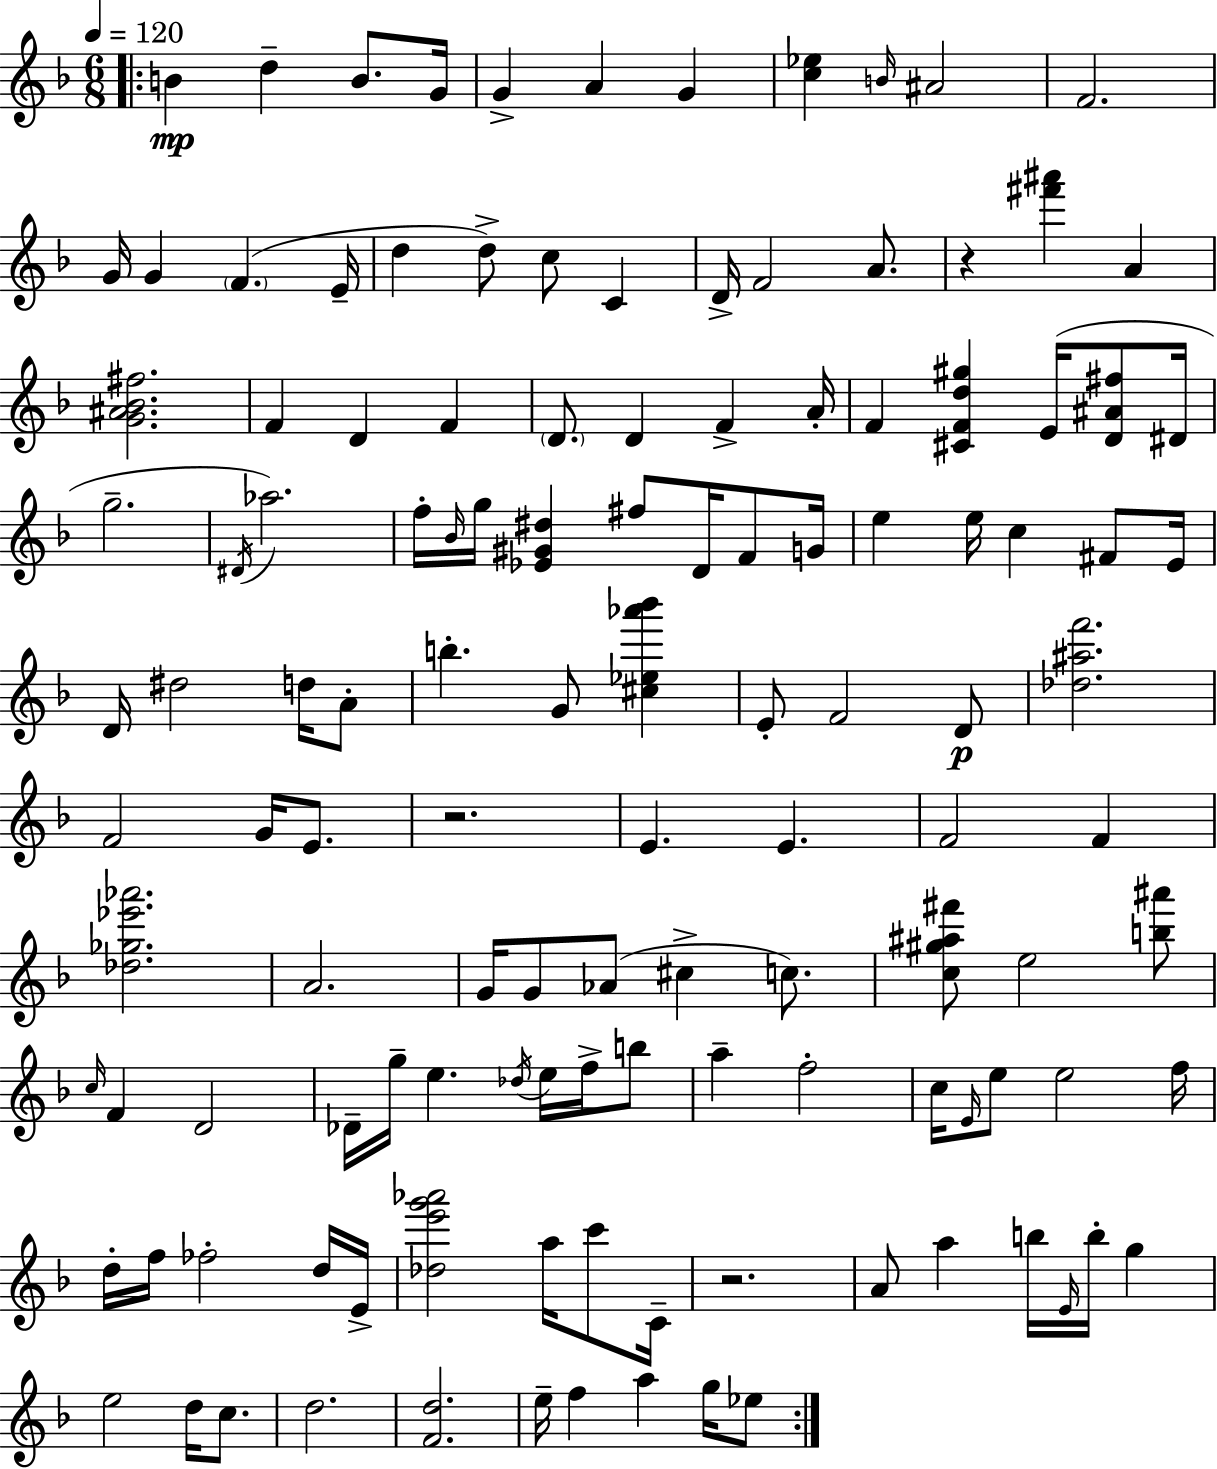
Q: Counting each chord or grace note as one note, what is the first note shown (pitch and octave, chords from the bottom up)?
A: B4